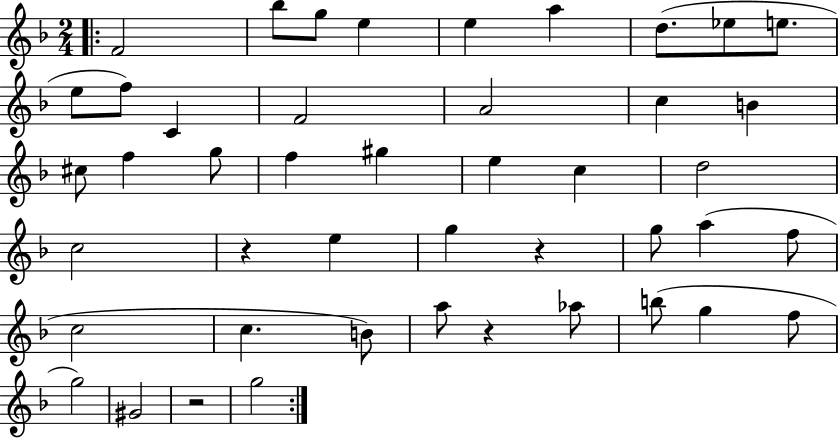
{
  \clef treble
  \numericTimeSignature
  \time 2/4
  \key f \major
  \repeat volta 2 { \bar ".|:" f'2 | bes''8 g''8 e''4 | e''4 a''4 | d''8.( ees''8 e''8. | \break e''8 f''8) c'4 | f'2 | a'2 | c''4 b'4 | \break cis''8 f''4 g''8 | f''4 gis''4 | e''4 c''4 | d''2 | \break c''2 | r4 e''4 | g''4 r4 | g''8 a''4( f''8 | \break c''2 | c''4. b'8) | a''8 r4 aes''8 | b''8( g''4 f''8 | \break g''2) | gis'2 | r2 | g''2 | \break }
}